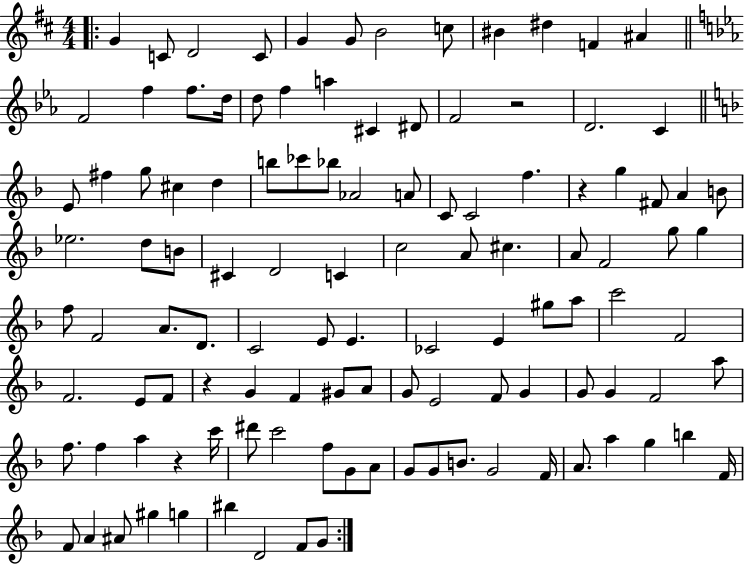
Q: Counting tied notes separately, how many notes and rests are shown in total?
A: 114